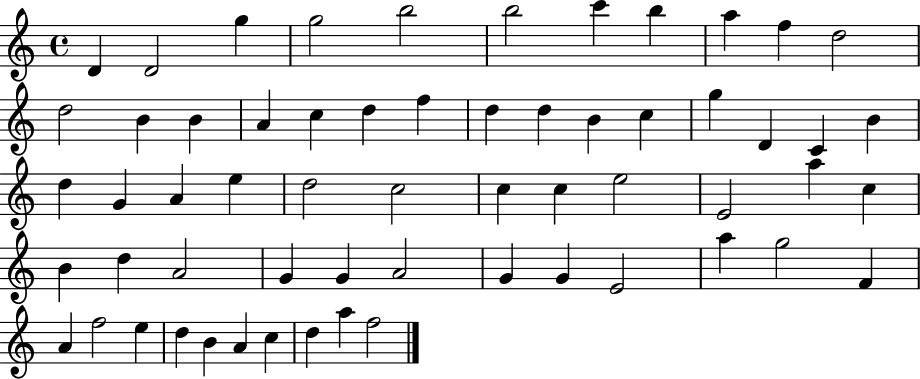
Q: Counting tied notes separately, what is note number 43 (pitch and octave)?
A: G4